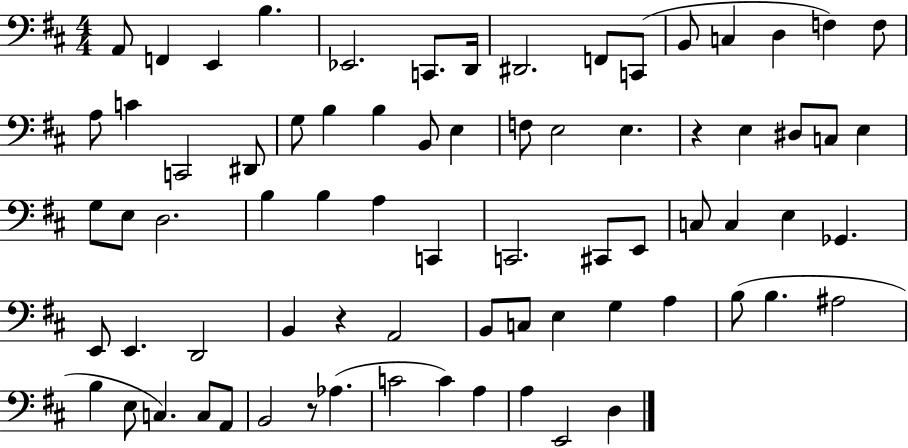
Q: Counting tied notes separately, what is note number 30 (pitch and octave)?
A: C3